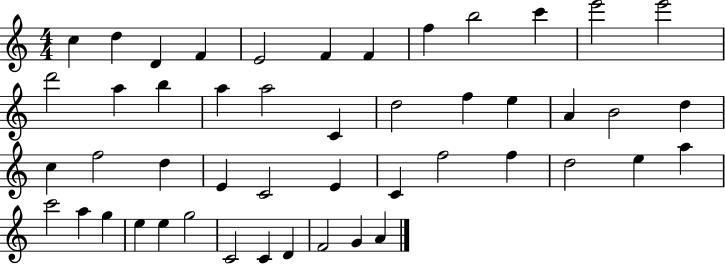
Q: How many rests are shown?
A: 0